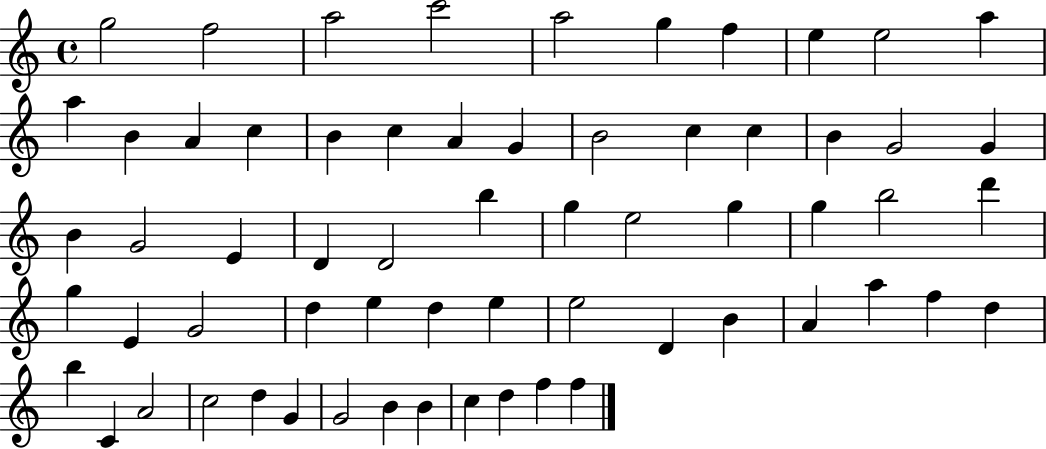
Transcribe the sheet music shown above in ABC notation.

X:1
T:
M:C
L:1/8
K:C
g4 f4 | a4 c'4 | a4 g2 f2 | e2 e4 a2 |
a2 B2 A2 c2 | B2 c2 A2 G2 | B4 c2 c2 | B2 G4 G2 |
B2 G4 E2 | D2 D4 b2 | g2 e4 g2 | g2 b4 d'2 |
g2 E2 G4 | d2 e2 d2 e2 | e4 D2 B2 | A2 a2 f2 d2 |
b2 C2 A4 | c4 d2 G2 | G4 B2 B2 | c2 d2 f2 f2 |]